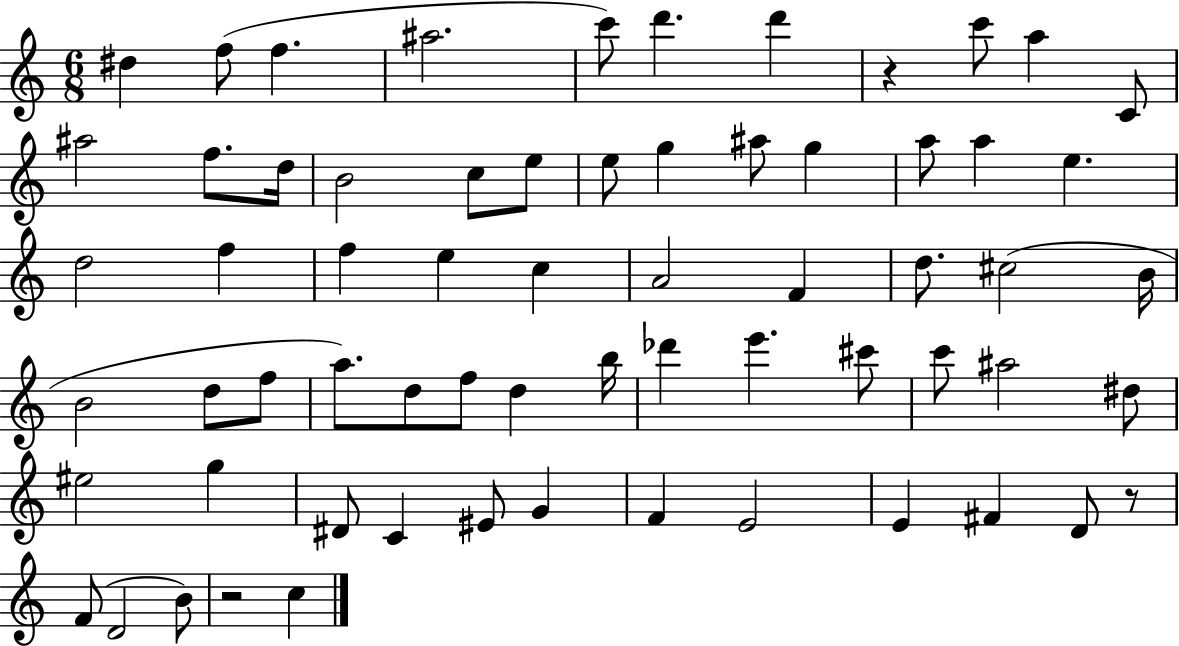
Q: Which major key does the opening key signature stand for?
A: C major